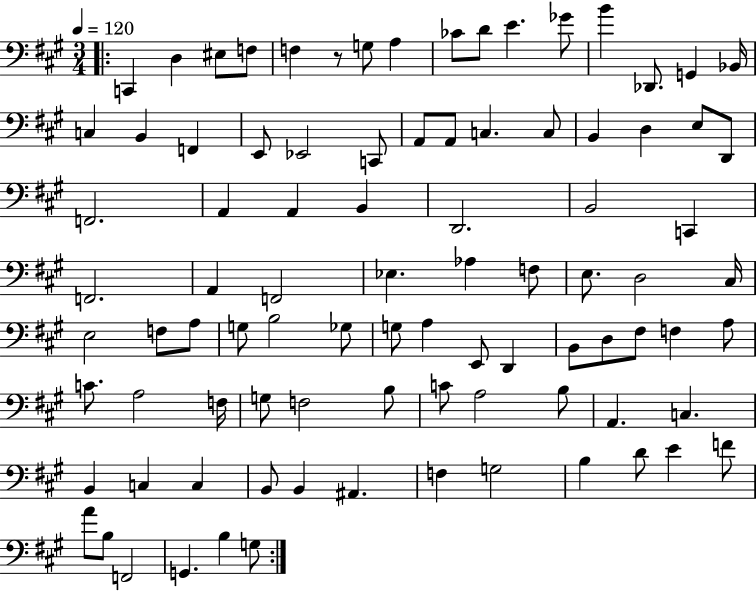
C2/q D3/q E#3/e F3/e F3/q R/e G3/e A3/q Cb4/e D4/e E4/q. Gb4/e B4/q Db2/e. G2/q Bb2/s C3/q B2/q F2/q E2/e Eb2/h C2/e A2/e A2/e C3/q. C3/e B2/q D3/q E3/e D2/e F2/h. A2/q A2/q B2/q D2/h. B2/h C2/q F2/h. A2/q F2/h Eb3/q. Ab3/q F3/e E3/e. D3/h C#3/s E3/h F3/e A3/e G3/e B3/h Gb3/e G3/e A3/q E2/e D2/q B2/e D3/e F#3/e F3/q A3/e C4/e. A3/h F3/s G3/e F3/h B3/e C4/e A3/h B3/e A2/q. C3/q. B2/q C3/q C3/q B2/e B2/q A#2/q. F3/q G3/h B3/q D4/e E4/q F4/e A4/e B3/e F2/h G2/q. B3/q G3/e